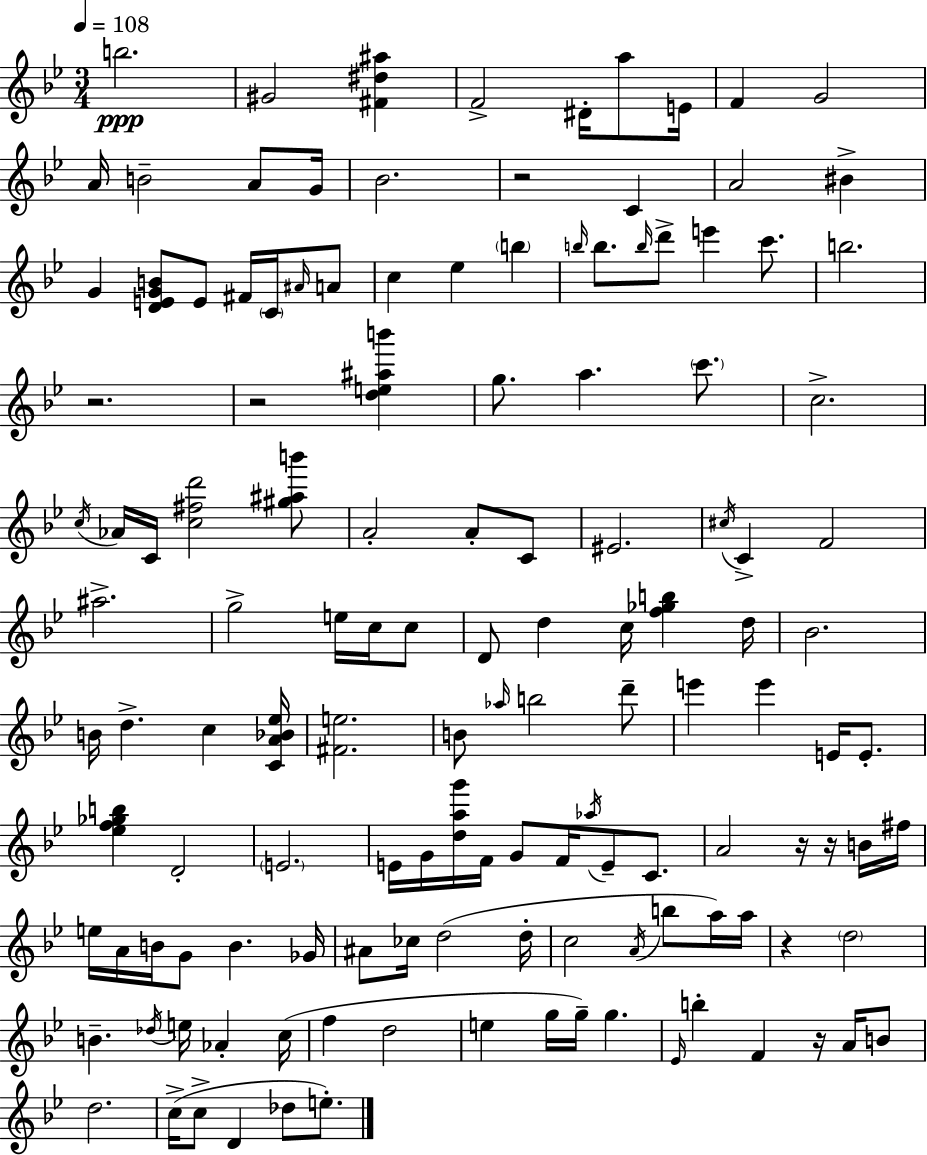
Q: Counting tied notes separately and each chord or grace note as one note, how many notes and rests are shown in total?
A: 135